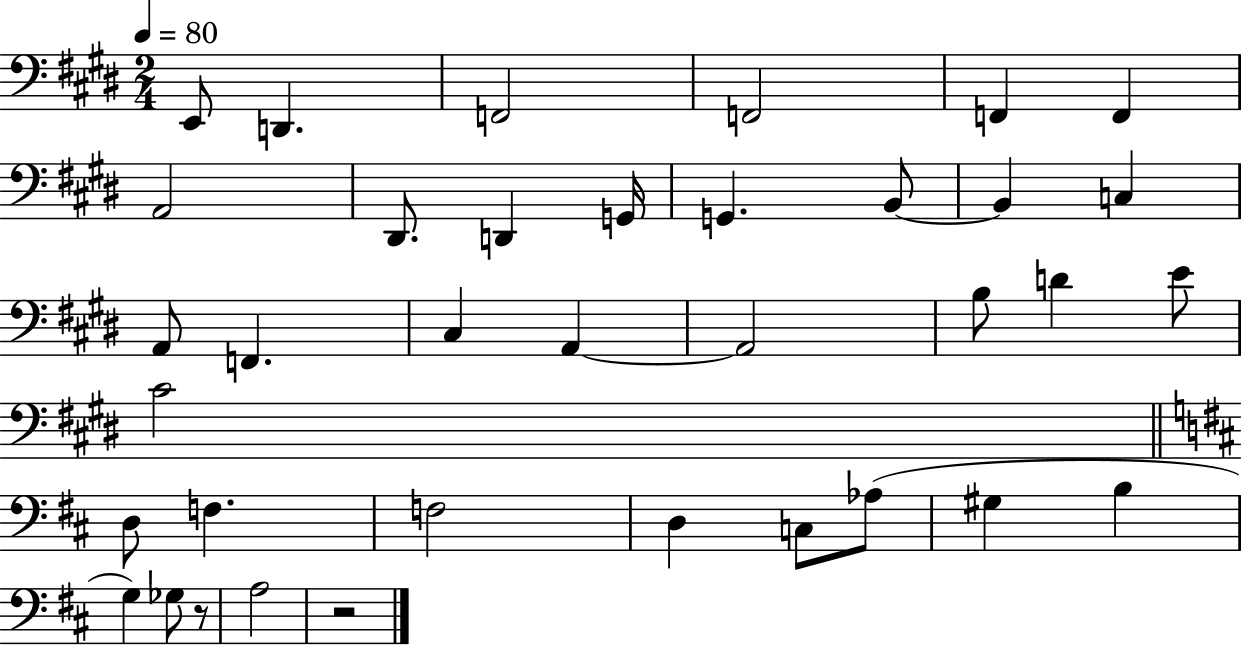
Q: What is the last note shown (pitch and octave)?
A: A3